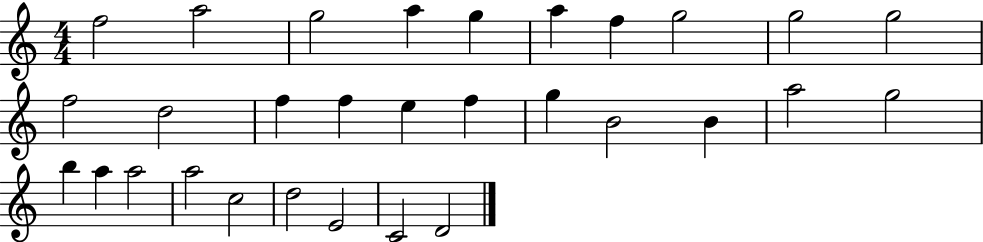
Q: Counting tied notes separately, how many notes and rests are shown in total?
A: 30